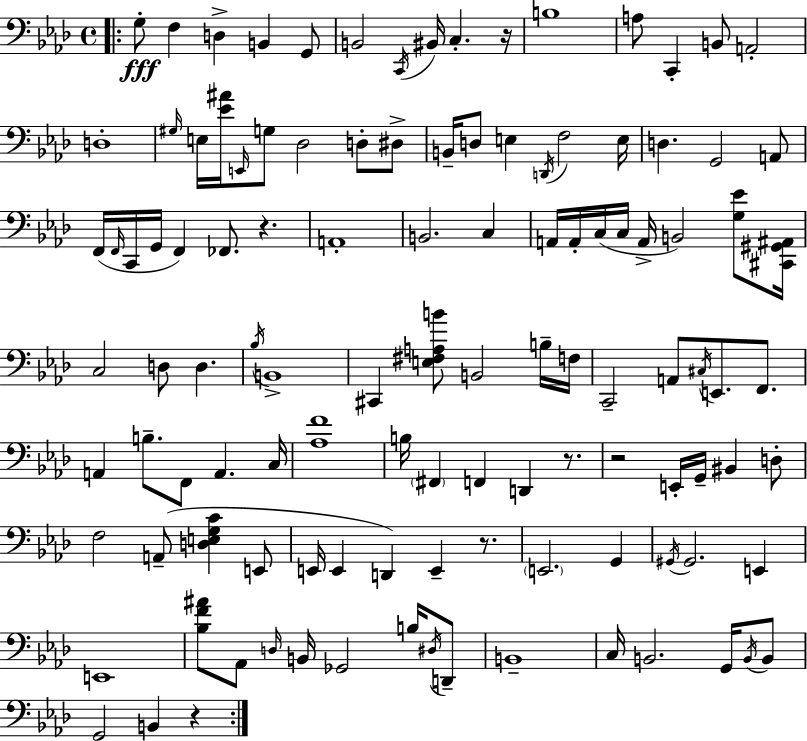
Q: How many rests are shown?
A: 6